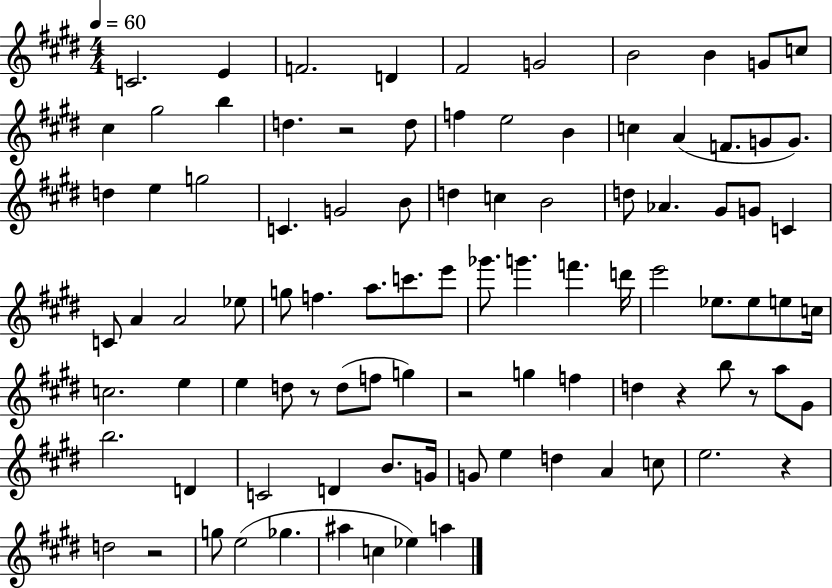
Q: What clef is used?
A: treble